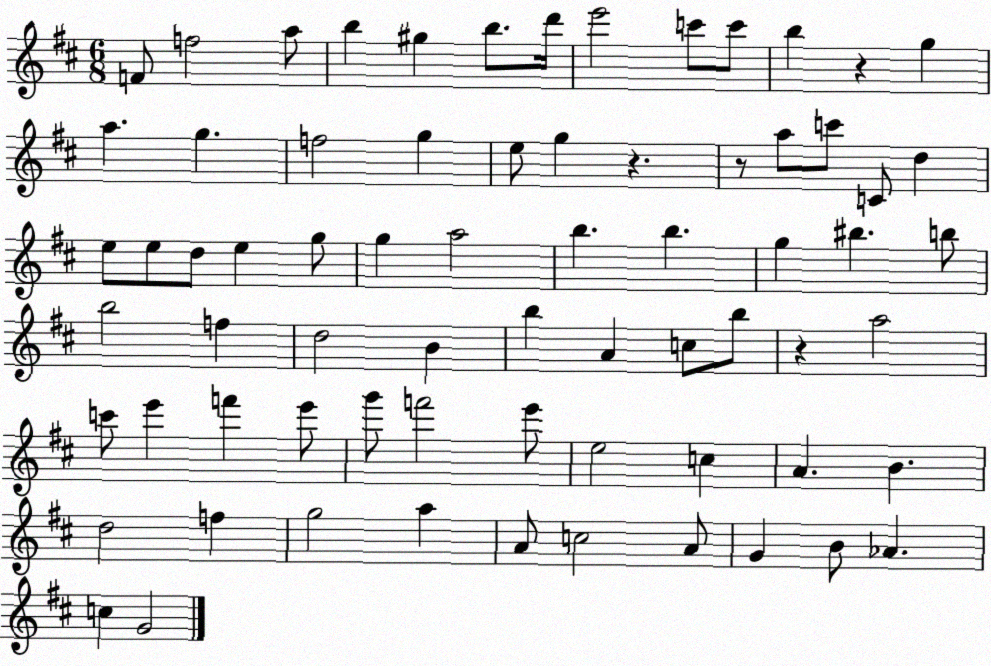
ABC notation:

X:1
T:
M:6/8
L:1/8
K:D
=F =f4 a | b2 ^g2 b3/2 d'/2 | e'4 =c' =c' | b2 z2 g2 |
a3 g3 | =f4 g2 | e g2 z3 | z a =c' =C d2 |
e e d e2 g | g2 a4 | b3 b3 | g2 ^b3 =b |
b4 =f2 | d4 B2 | b2 A2 =c b | z2 a4 |
=c' e'2 =f'2 e' | g' =f'4 e' | e4 =c2 | A3 B3 |
d4 =f2 | g4 a2 | A =c4 A | G2 B _A3 |
=c2 G4 |]